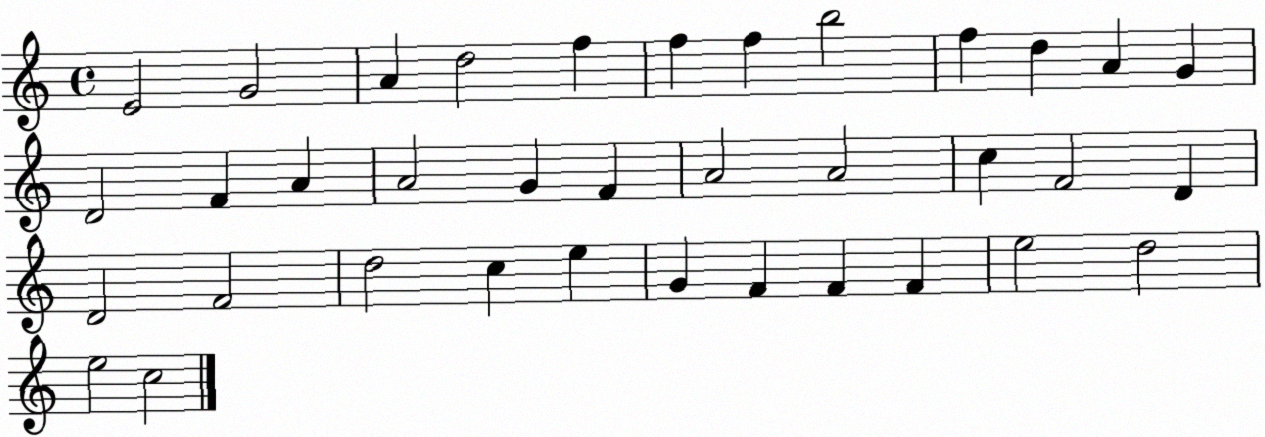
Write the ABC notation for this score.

X:1
T:
M:C
L:1/8
K:C
E4 G4 | A2 d4 f2 | f2 f2 b4 | f2 d2 A2 G2 |
D4 F2 A2 | A4 G2 F2 | A4 A4 | c2 F4 D2 |
D4 F4 | d4 c2 e2 | G2 F2 F2 F2 | e4 d4 |
e4 c4 |]